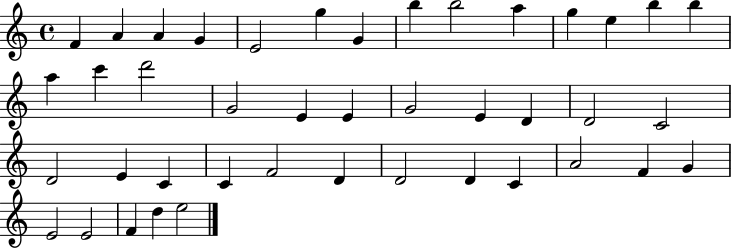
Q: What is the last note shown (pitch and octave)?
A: E5